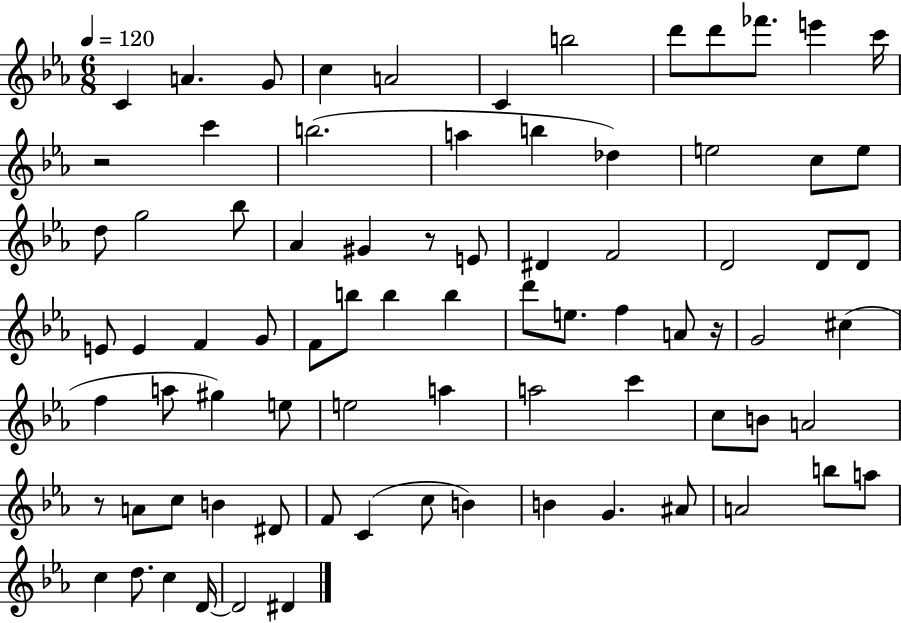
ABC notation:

X:1
T:
M:6/8
L:1/8
Q:1/4=120
K:Eb
C2 =A3 G | c2 =A4 | C2 =b4 | d' d' _f'3/2 =e'2 c'/2 |
z4 c'2 | (=b6 | =a2 =b2 _d2) | =e4 c =e |
d g4 b | A2 ^G2 z =E | ^D2 F4 | D4 D D |
=E =E2 F2 G | F =b =b2 =b2 | d' =e3/2 f2 =A z/2 | G4 (^c2 |
f2 =a ^g2) =e | =e4 =a2 | =a4 c'2 | c =B =A4 |
z =A c =B2 ^D | F (C2 c =B2) | =B2 G3 ^A | =A4 =b =a |
c2 d3/2 c2 D/2- | D4 ^D2 |]